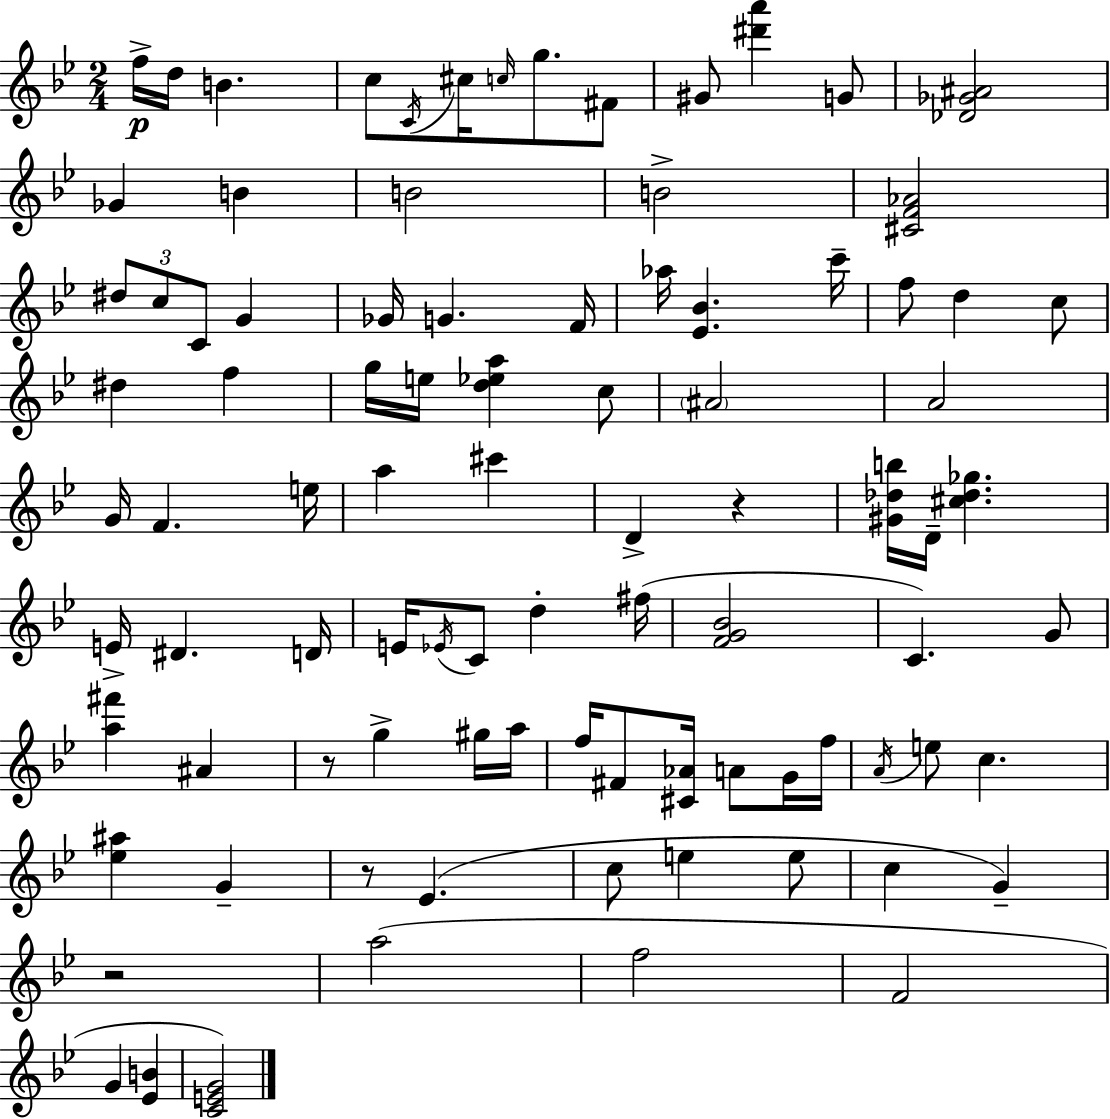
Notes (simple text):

F5/s D5/s B4/q. C5/e {C4/s} C#5/s {C5/s} G5/e. F#4/e G#4/e [D#6,A6]/q G4/e [Db4,Gb4,A#4]/h Gb4/q B4/q B4/h B4/h [C#4,F4,Ab4]/h 3(D#5/e C5/e C4/e) G4/q Gb4/s G4/q. F4/s Ab5/s [Eb4,Bb4]/q. C6/s F5/e D5/q C5/e D#5/q F5/q G5/s E5/s [D5,Eb5,A5]/q C5/e A#4/h A4/h G4/s F4/q. E5/s A5/q C#6/q D4/q R/q [G#4,Db5,B5]/s D4/s [C#5,Db5,Gb5]/q. E4/s D#4/q. D4/s E4/s {Eb4/s} C4/e D5/q F#5/s [F4,G4,Bb4]/h C4/q. G4/e [A5,F#6]/q A#4/q R/e G5/q G#5/s A5/s F5/s F#4/e [C#4,Ab4]/s A4/e G4/s F5/s {A4/s} E5/e C5/q. [Eb5,A#5]/q G4/q R/e Eb4/q. C5/e E5/q E5/e C5/q G4/q R/h A5/h F5/h F4/h G4/q [Eb4,B4]/q [C4,E4,G4]/h